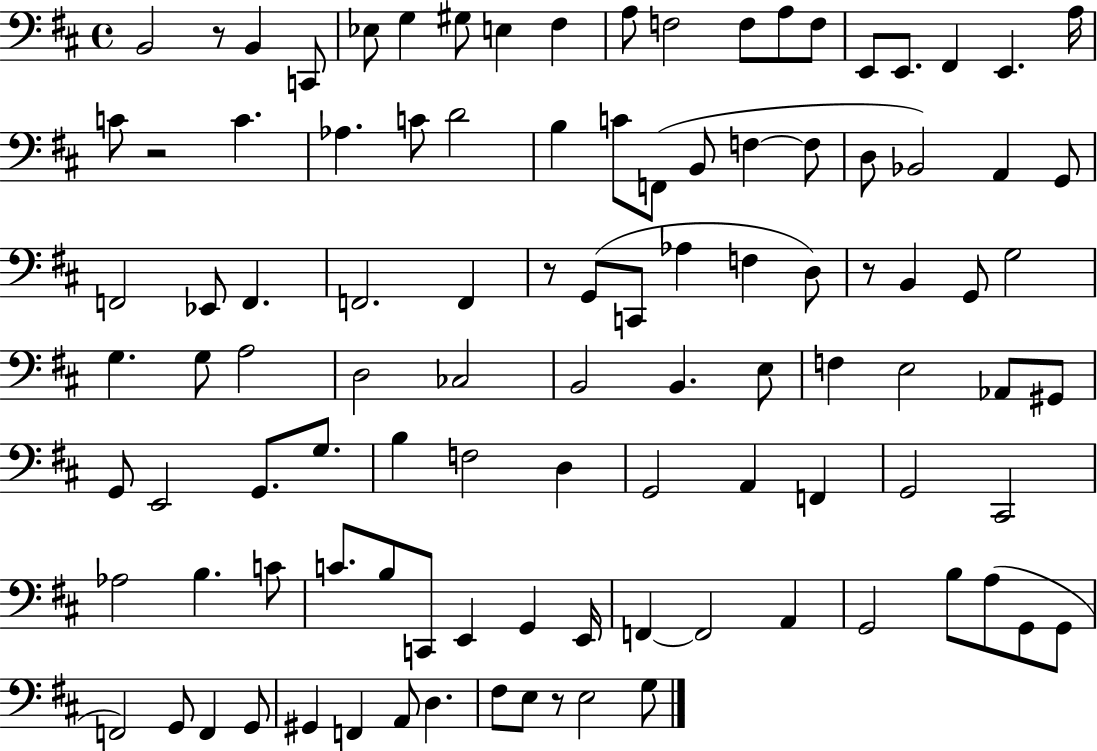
X:1
T:
M:C
L:1/8
K:D clef=bass
B,,4 z B,,2 =C,, | _E, G,2 ^G, =E,2 F,2 | A, =F,4 =F, A, =F, | E,, E,,3/2 F,,2 E,,3 A,/2 |
=C z4 =C3 | _A,3 =C D4 | B,2 =C (=F,, B,, =F,2- =F, | D, _B,,4) A,,2 G,, |
=F,,4 _E,, =F,,3 | =F,,6 =F,,2 | z (G,, =C,, _A,2 =F,2 D,) | z B,,2 G,, G,4 |
G,3 G, A,4 | D,4 _C,4 | B,,4 B,,3 E, | =F,2 E,4 _A,, ^G,, |
G,, E,,4 G,,3/2 G,3/2 | B,2 =F,4 D,2 | G,,4 A,,2 =F,,2 | G,,4 C,,4 |
_A,4 B,3 =C | =C3/2 B, =C,, E,,2 G,,2 E,,/2 | =F,,2- =F,,4 A,,2 | G,,4 B, (A, G,, G,, |
=F,,4) G,, =F,,2 G,, | ^G,,2 =F,,2 A,, D,3 | F, E, z E,4 G, |]